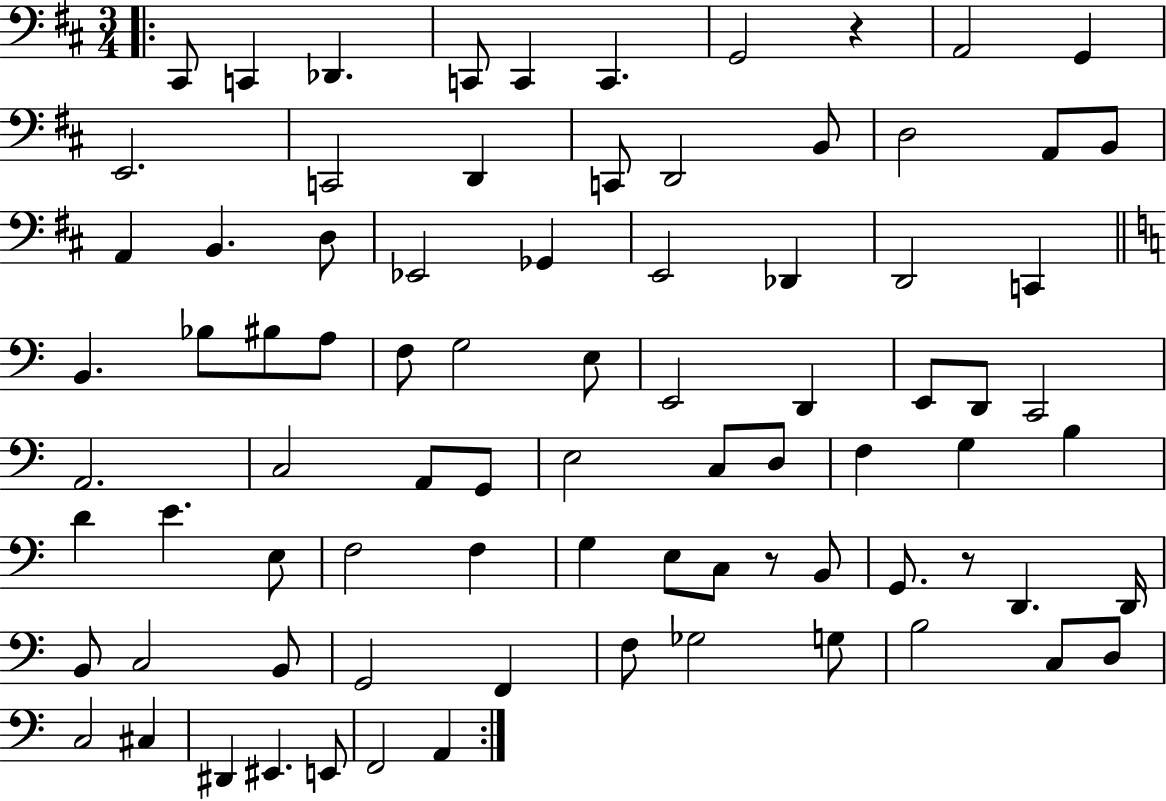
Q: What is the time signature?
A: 3/4